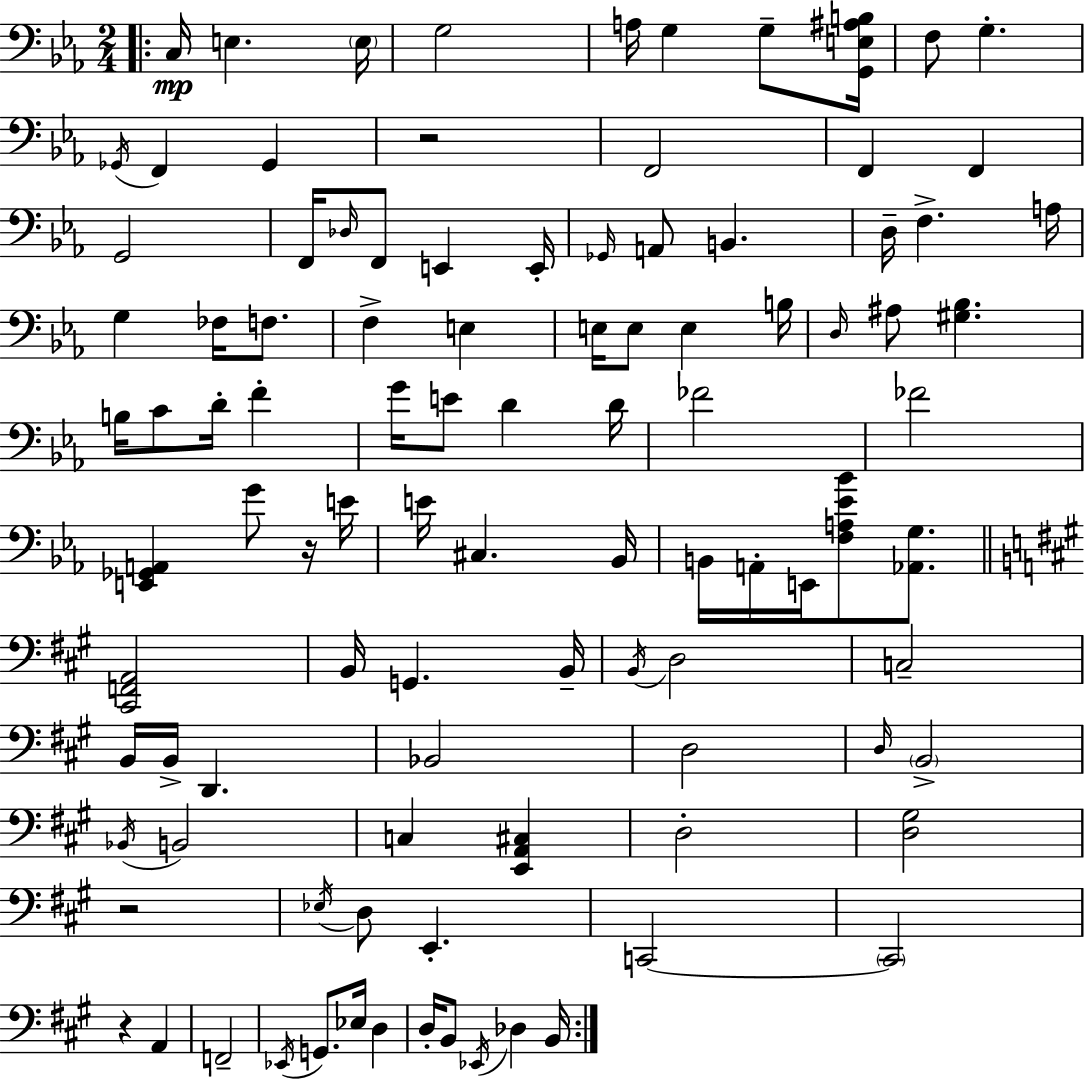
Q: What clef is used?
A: bass